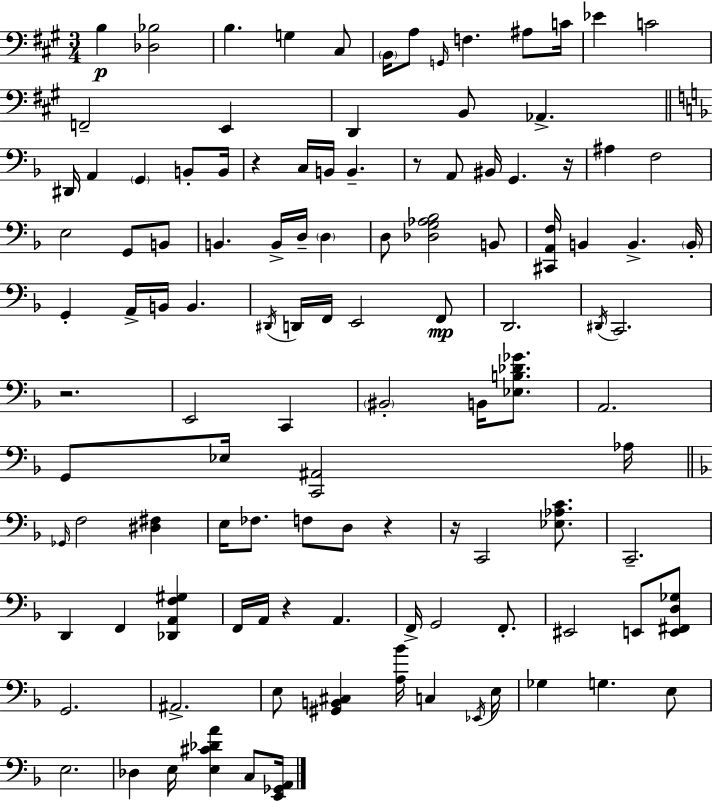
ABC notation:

X:1
T:
M:3/4
L:1/8
K:A clef=bass
!p!B,2 [_D,_B,]4 | B,3 =G,2 C, | B,,/2 A, {=G,,/2} =F,3 ^A, =C/2 | _E2 =C4 |
!tenuto!=F,,4 E,,2 | D,,2 B,, !accent!_A,,3 ||
K:Dm clef=bass
^D,,/2 A,,2 G,,2 .=B,, =B,,/2 | z2 C,/2 =B,,/2 !tenuto!=B,,3 | z A,, ^B,,/2 G,,3 z/2 | ^A,2 F,4 |
E,4 G,, =B,, | =B,,3 !accent!=B,,/2 !tenuto!D,/2 D,2 | D, [_D,G,_A,B,]4 =B,, | [^C,,A,,F,]/2 =B,,2 !accent!=B,,3 .=B,,/2 |
.G,,2 !accent!A,,/2 =B,,/2 =B,,3 | {/^D,,/2} =D,,/2 F,,/2 E,,4 !mp!F,, | D,,6 | {/^D,,/2} C,,6 |
z6 | E,,4 C,,2 | .^B,,4 =B,,/2 [_E,=B,_D_G]3/2 | A,,6 |
G,, _E,/2 [C,,^A,,]4 _A,/2 ||
K:Dm clef=bass
{_G,,/2} F,4 [^D,^F,]2 | E,/2 _F,3/2 =F, D, z2 | z/2 C,,4 [_E,_A,C]3/2 | !tenuto!C,,6 |
D,,2 F,,2 [_D,,A,,F,^G,]2 | F,,/2 A,,/2 z2 A,,3 | !accent!F,,/2 G,,4 .F,,3/2 | ^E,,4 =E,, [=E,,^F,,D,_G,] |
G,,6 | !accent!^A,,6 | E, [^G,,=B,,^C,]2 [A,_B]/2 =C,2 {/_E,,/2} =E,/2 | _G,2 =G,3 E, |
E,6 | _D,2 E,/2 [E,^C_DA]2 =C, [E,,_G,,A,,]/2 |]